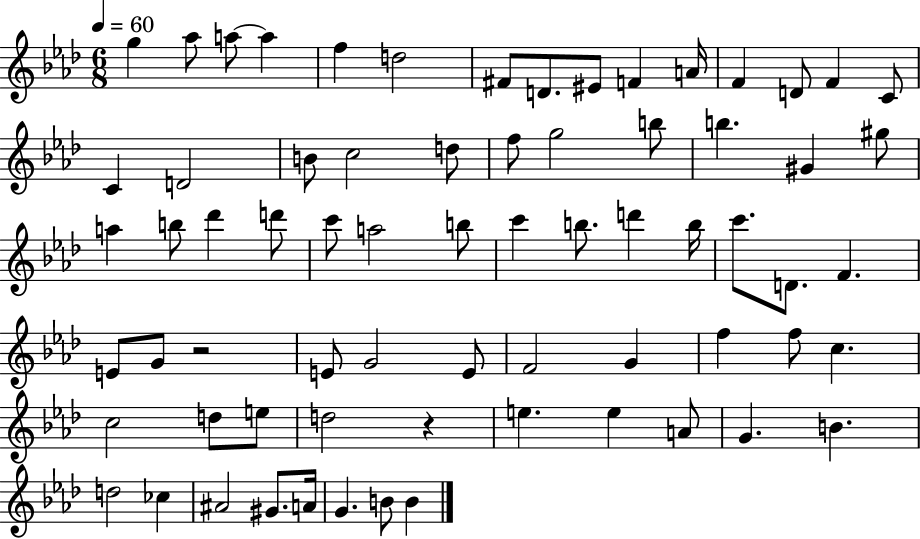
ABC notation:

X:1
T:
M:6/8
L:1/8
Q:1/4=60
K:Ab
g2 a =a- =a2 | f2 =d4 | ^F =D3/2 ^E =F2 =A/2 | F2 =D F2 C |
C2 =D4 | =B c4 =d | f g4 =b | =b3 ^G2 ^g |
=a2 =b d'2 =d' | c' =a4 =b | c'2 =b3/2 =d'2 =b/2 | c'3/2 =D3/2 F3 |
=E G z4 | =E G4 =E | F4 G2 | f2 f c3 |
c4 =d =e | =d4 z2 | =e3 =e2 =A | G3 =B3 |
=d4 _c2 | ^A4 ^G3/2 =A/2 | G3 =B =B2 |]